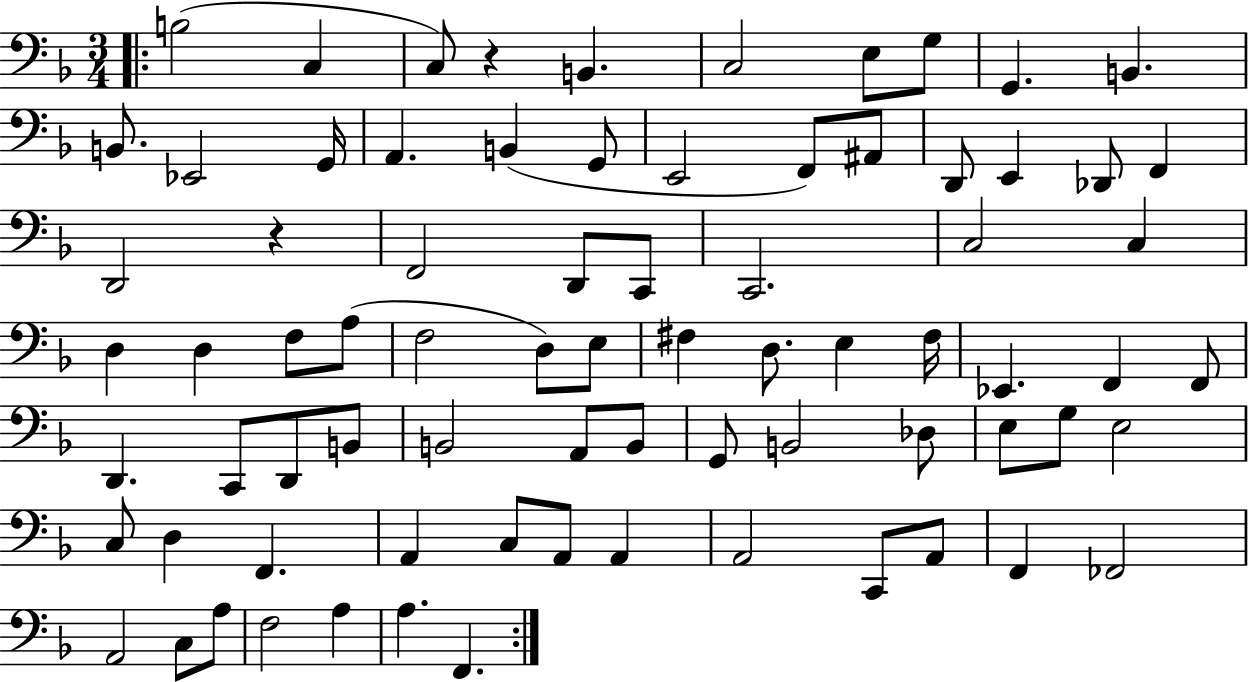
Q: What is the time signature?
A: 3/4